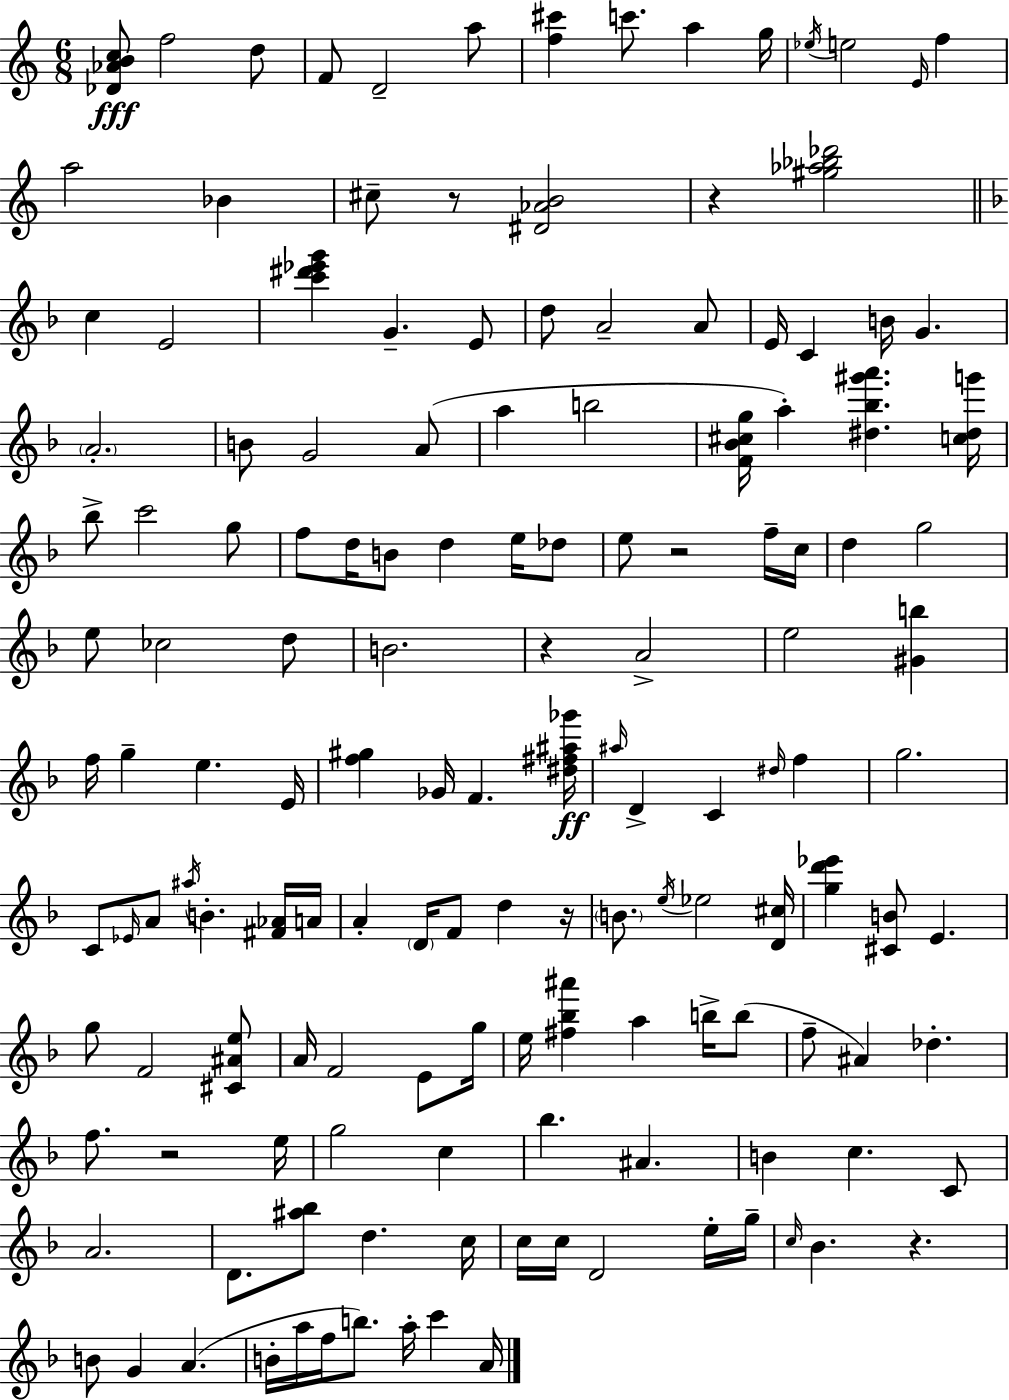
[Db4,Ab4,B4,C5]/e F5/h D5/e F4/e D4/h A5/e [F5,C#6]/q C6/e. A5/q G5/s {Eb5/s} E5/h {E4/s} F5/q A5/h Bb4/q C#5/e R/e [D#4,Ab4,B4]/h R/q [G#5,Ab5,Bb5,Db6]/h C5/q E4/h [C6,D#6,Eb6,G6]/q G4/q. E4/e D5/e A4/h A4/e E4/s C4/q B4/s G4/q. A4/h. B4/e G4/h A4/e A5/q B5/h [F4,Bb4,C#5,G5]/s A5/q [D#5,Bb5,G#6,A6]/q. [C5,D#5,G6]/s Bb5/e C6/h G5/e F5/e D5/s B4/e D5/q E5/s Db5/e E5/e R/h F5/s C5/s D5/q G5/h E5/e Cb5/h D5/e B4/h. R/q A4/h E5/h [G#4,B5]/q F5/s G5/q E5/q. E4/s [F5,G#5]/q Gb4/s F4/q. [D#5,F#5,A#5,Gb6]/s {A#5/s} D4/q C4/q {D#5/s} F5/q G5/h. C4/e {Eb4/s} A4/e {A#5/s} B4/q. [F#4,Ab4]/s A4/s A4/q D4/s F4/e D5/q R/s B4/e. {E5/s} Eb5/h [D4,C#5]/s [G5,D6,Eb6]/q [C#4,B4]/e E4/q. G5/e F4/h [C#4,A#4,E5]/e A4/s F4/h E4/e G5/s E5/s [F#5,Bb5,A#6]/q A5/q B5/s B5/e F5/e A#4/q Db5/q. F5/e. R/h E5/s G5/h C5/q Bb5/q. A#4/q. B4/q C5/q. C4/e A4/h. D4/e. [A#5,Bb5]/e D5/q. C5/s C5/s C5/s D4/h E5/s G5/s {C5/s} Bb4/q. R/q. B4/e G4/q A4/q. B4/s A5/s F5/s B5/e. A5/s C6/q A4/s